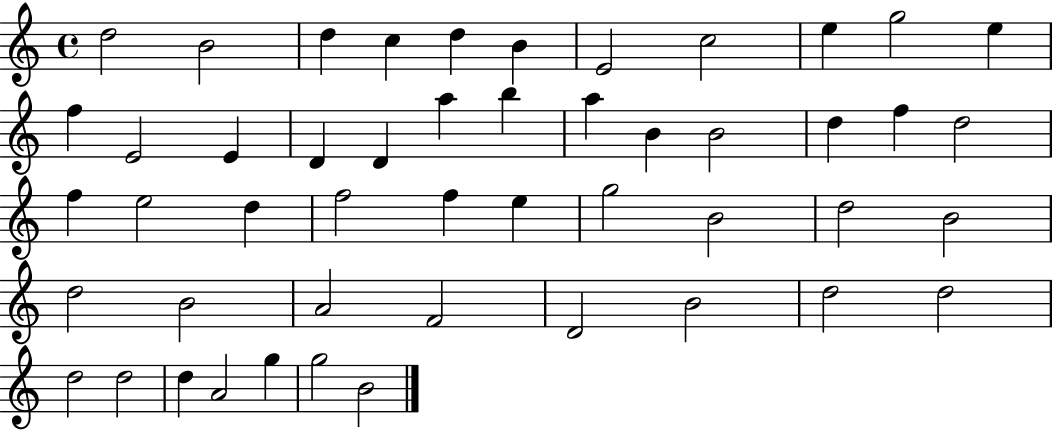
{
  \clef treble
  \time 4/4
  \defaultTimeSignature
  \key c \major
  d''2 b'2 | d''4 c''4 d''4 b'4 | e'2 c''2 | e''4 g''2 e''4 | \break f''4 e'2 e'4 | d'4 d'4 a''4 b''4 | a''4 b'4 b'2 | d''4 f''4 d''2 | \break f''4 e''2 d''4 | f''2 f''4 e''4 | g''2 b'2 | d''2 b'2 | \break d''2 b'2 | a'2 f'2 | d'2 b'2 | d''2 d''2 | \break d''2 d''2 | d''4 a'2 g''4 | g''2 b'2 | \bar "|."
}